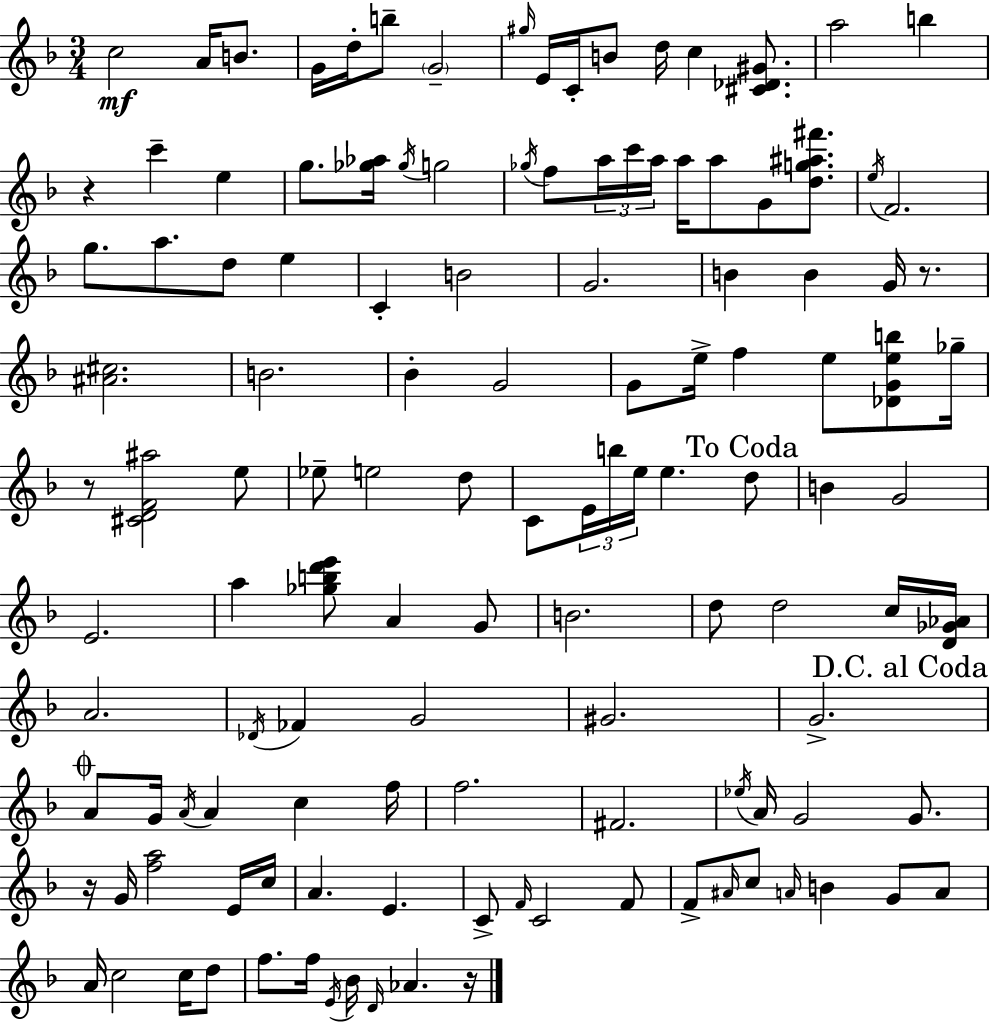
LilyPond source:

{
  \clef treble
  \numericTimeSignature
  \time 3/4
  \key f \major
  c''2\mf a'16 b'8. | g'16 d''16-. b''8-- \parenthesize g'2-- | \grace { gis''16 } e'16 c'16-. b'8 d''16 c''4 <cis' des' gis'>8. | a''2 b''4 | \break r4 c'''4-- e''4 | g''8. <ges'' aes''>16 \acciaccatura { ges''16 } g''2 | \acciaccatura { ges''16 } f''8 \tuplet 3/2 { a''16 c'''16 a''16 } a''16 a''8 g'8 <d'' g'' ais'' fis'''>8. | \acciaccatura { e''16 } f'2. | \break g''8. a''8. d''8 e''4 | c'4-. b'2 | g'2. | b'4 b'4 g'16 r8. | \break <ais' cis''>2. | b'2. | bes'4-. g'2 | g'8 e''16-> f''4 e''8 <des' g' e'' b''>8 ges''16-- | \break r8 <cis' d' f' ais''>2 e''8 | ees''8-- e''2 d''8 | c'8 \tuplet 3/2 { e'16 b''16 e''16 } e''4. d''8 | \once \override Score.RehearsalMark.break-visibility = #begin-of-line-invisible \once \override Score.RehearsalMark.self-alignment-X = #RIGHT \mark "To Coda" b'4 g'2 | \break e'2. | a''4 <ges'' b'' d''' e'''>8 a'4 g'8 | b'2. | d''8 d''2 c''16 <d' ges' aes'>16 | \break a'2. | \acciaccatura { des'16 } fes'4 g'2 | gis'2. | g'2.-> | \break \once \override Score.RehearsalMark.break-visibility = #begin-of-line-invisible \once \override Score.RehearsalMark.self-alignment-X = #RIGHT \mark "D.C. al Coda" <>^\markup { \musicglyph "scripts.coda" } a'8 g'16 \acciaccatura { a'16 } a'4 c''4 f''16 | f''2. | fis'2. | \acciaccatura { ees''16 } a'16 g'2 g'8. | \break r16 g'16 <f'' a''>2 e'16 c''16 | a'4. e'4. | c'8-> \grace { f'16 } c'2 f'8 | f'8-> \grace { ais'16 } c''8 \grace { a'16 } b'4 g'8 a'8 | \break a'16 c''2 c''16 d''8 | f''8. f''16 \acciaccatura { e'16 } bes'16 \grace { d'16 } aes'4. r16 | \bar "|."
}